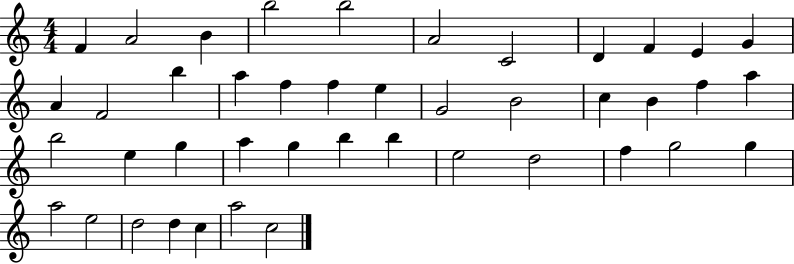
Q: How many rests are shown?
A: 0